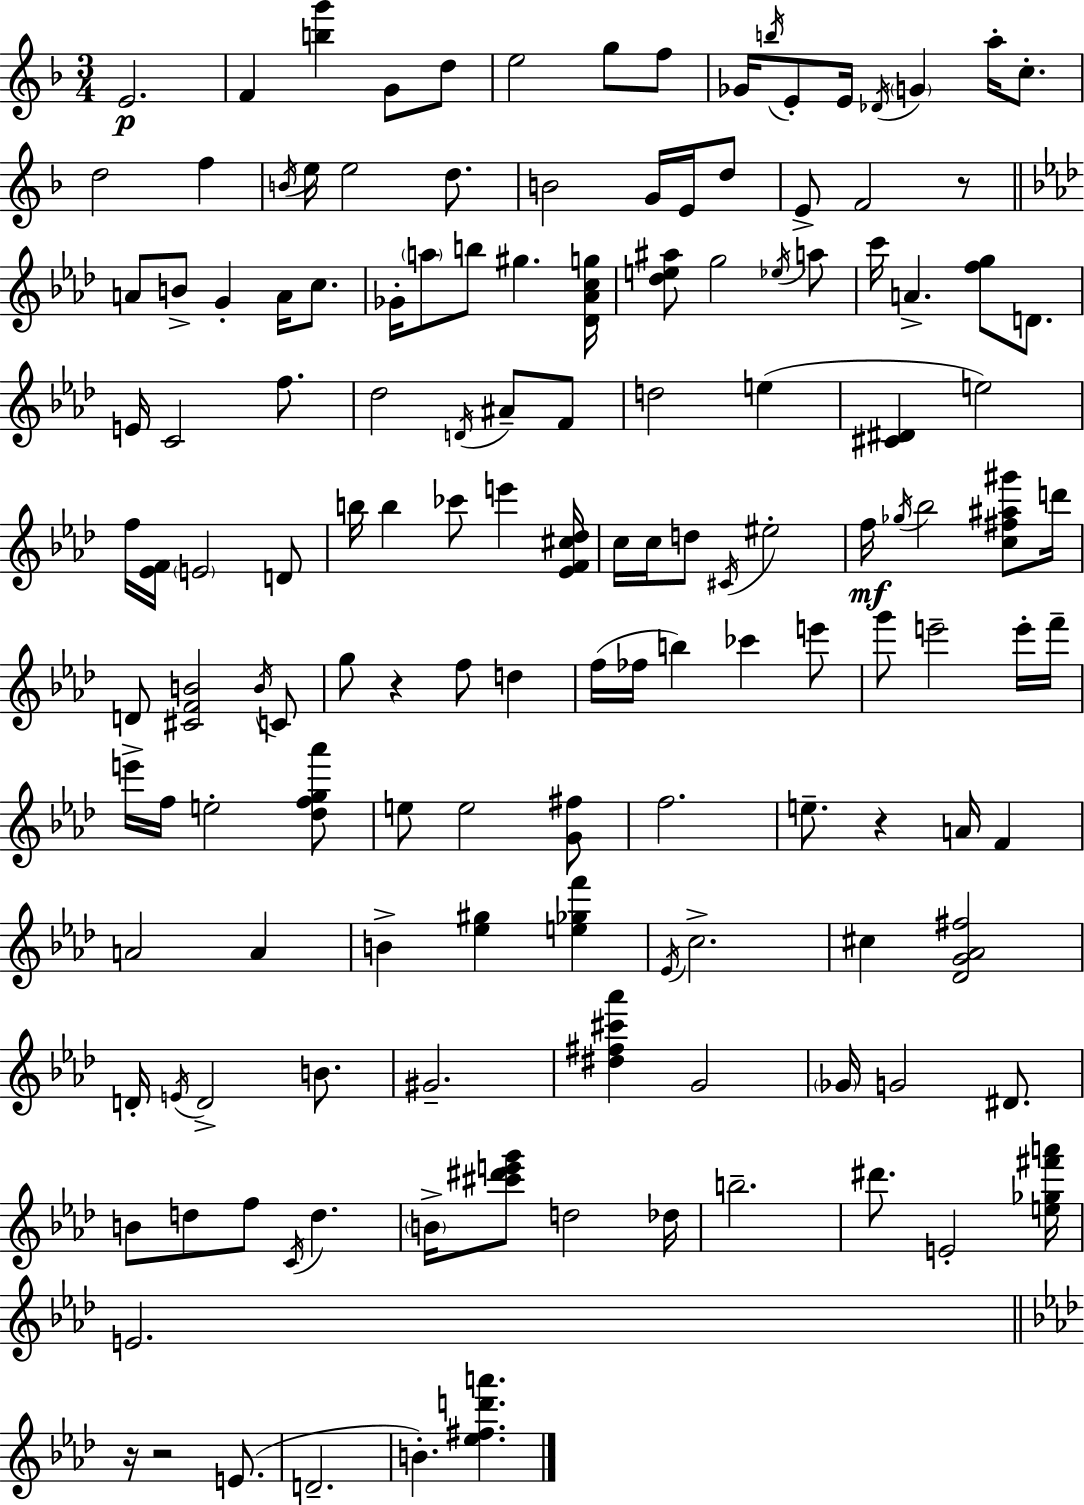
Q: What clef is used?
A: treble